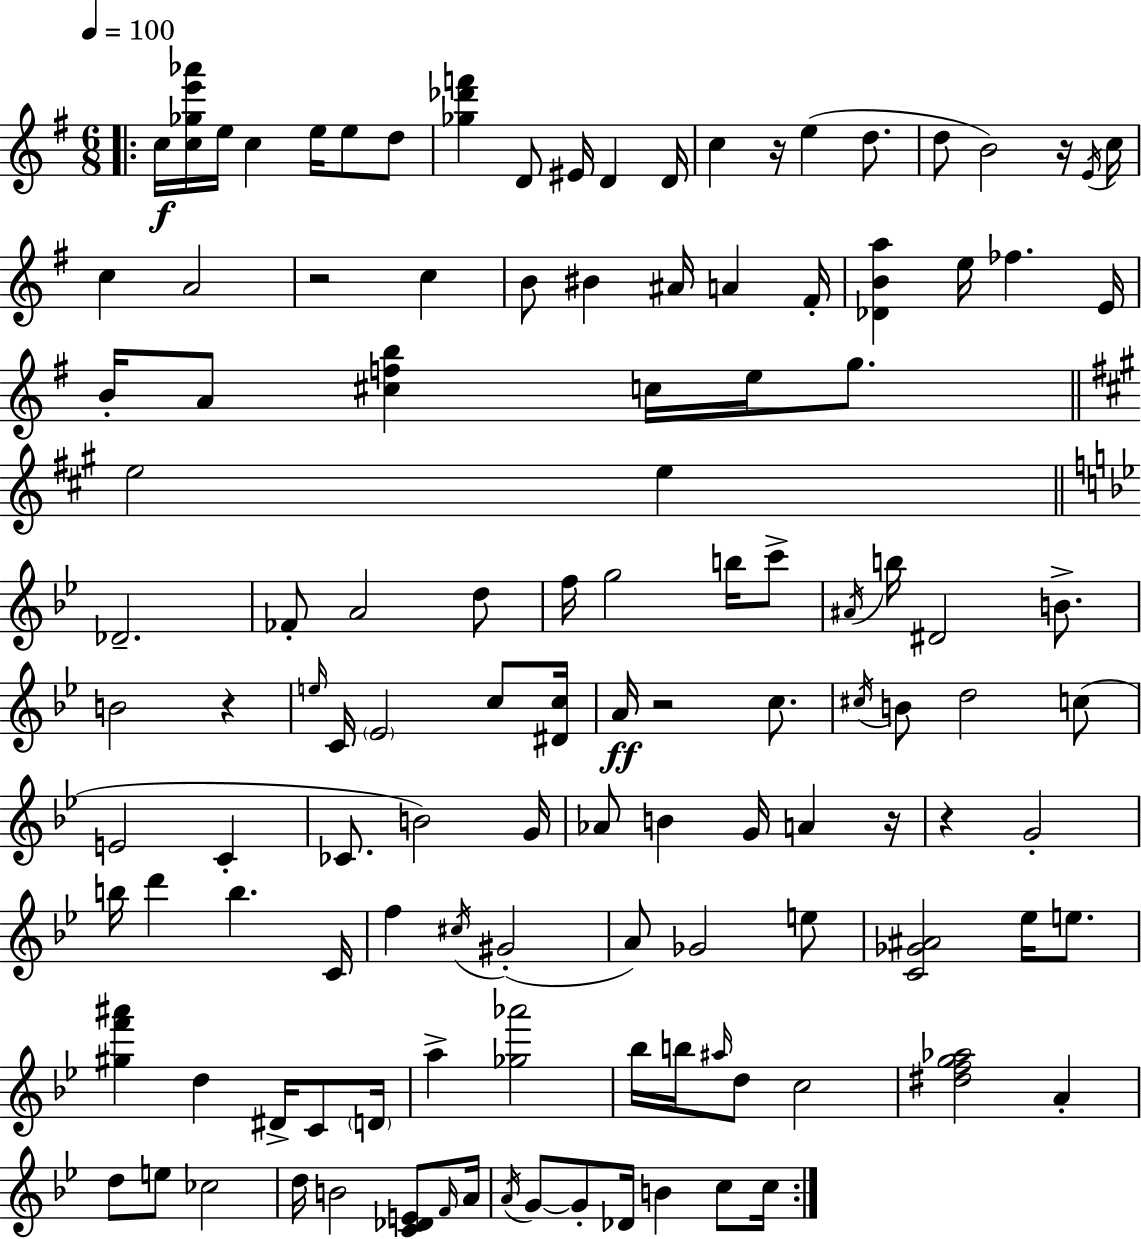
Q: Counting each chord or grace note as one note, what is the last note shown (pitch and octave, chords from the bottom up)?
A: C5